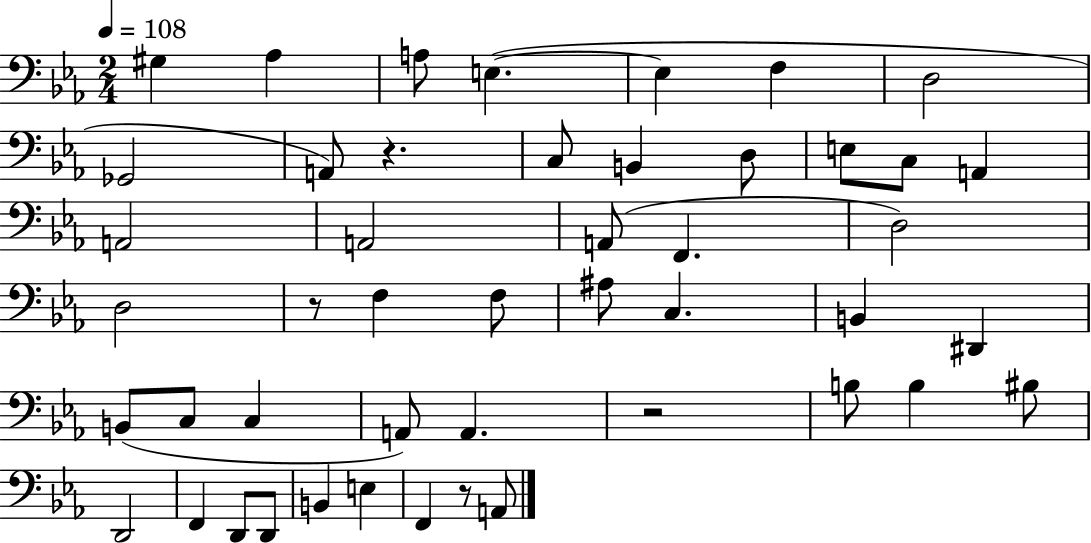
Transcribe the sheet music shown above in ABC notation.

X:1
T:
M:2/4
L:1/8
Q:1/4=108
K:Eb clef=bass
^G,2 A,2 | =A, (=E,3- | =E,2 F,2 | D,4 |
_G,,4 | =A,,) z3 | C, =B,,2 D, | =E, C, =A,,2 |
=A,,4 | =A,,4 | (=A,, F,,3 | D,4) |
D,4 | z F,2 F, | ^A, C,3 | =B,,2 ^D,,2 |
(=B,, C, C,2 | =A,,) =A,,3 | z4 | =B, =B,2 ^B, |
D,,4 | F,,2 D,, D,, | =B,,2 =E,2 | F,,2 z =A,, |]